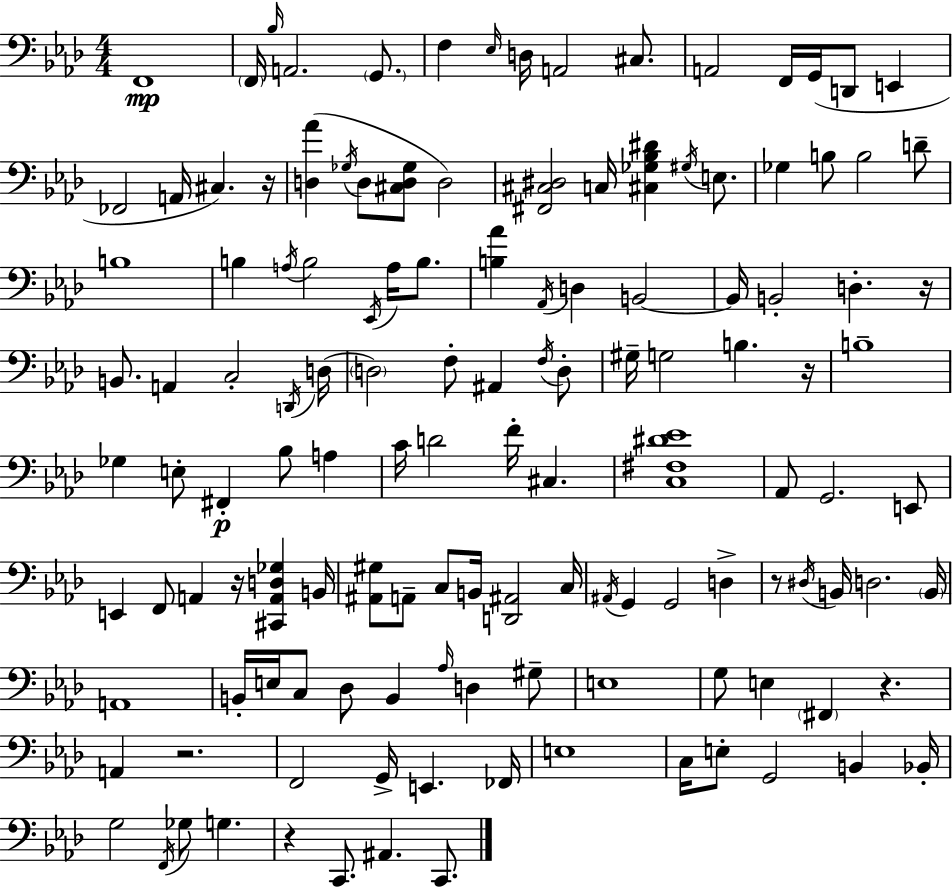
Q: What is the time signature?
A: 4/4